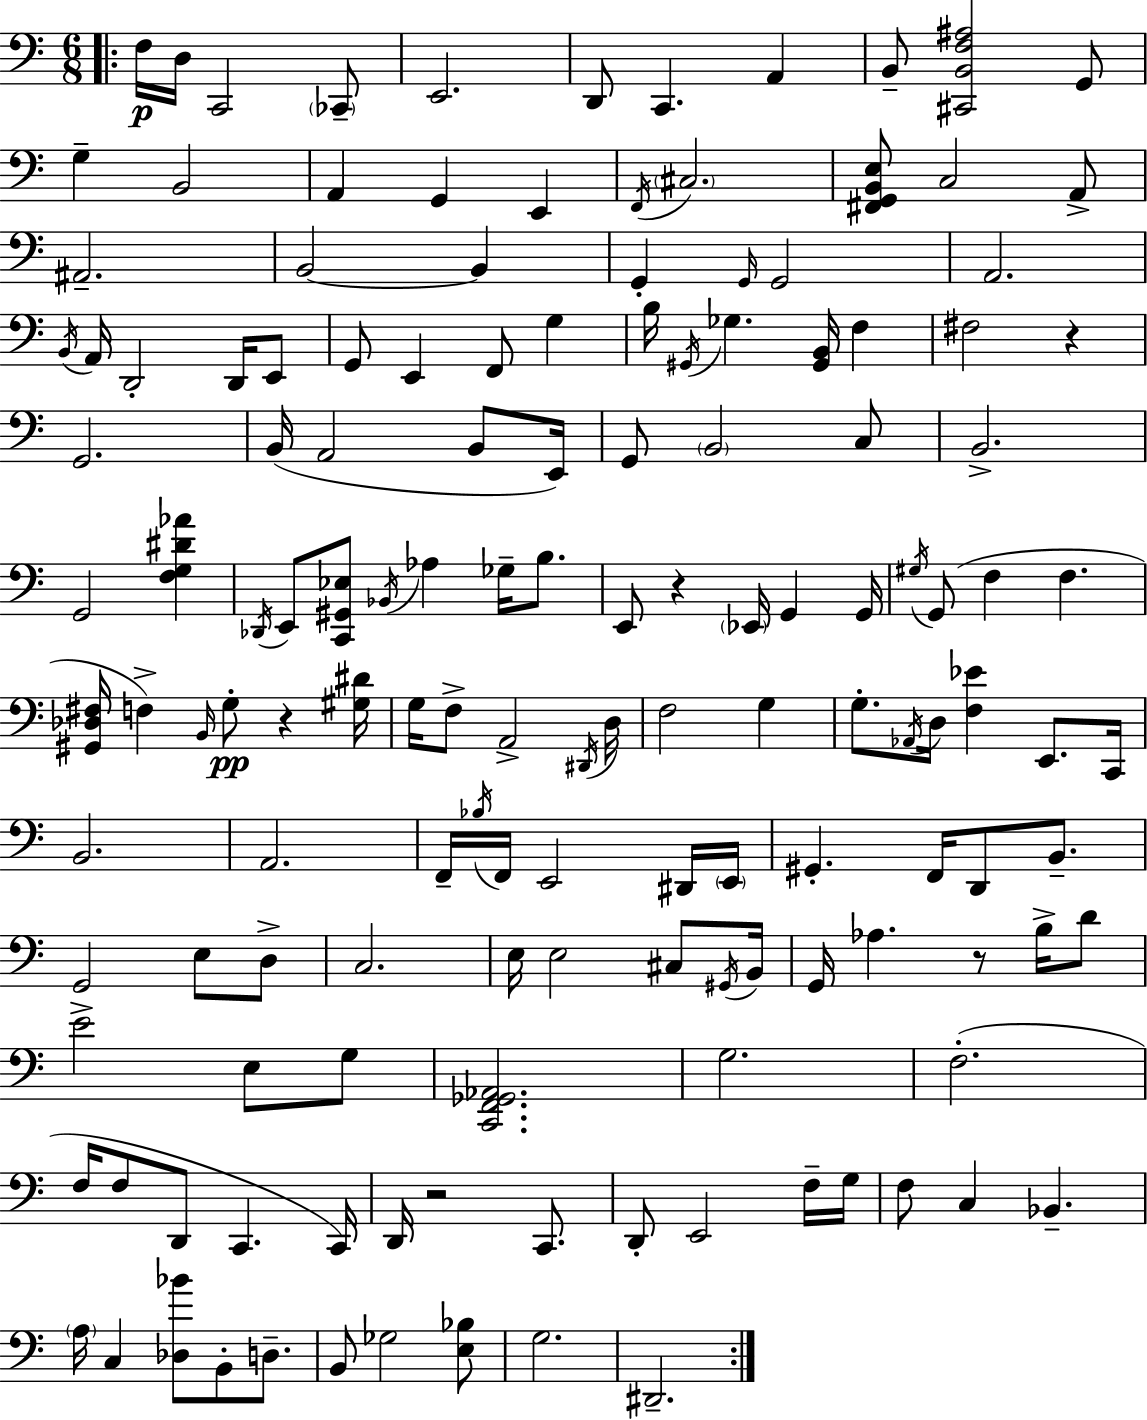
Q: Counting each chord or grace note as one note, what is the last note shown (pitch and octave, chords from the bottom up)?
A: D#2